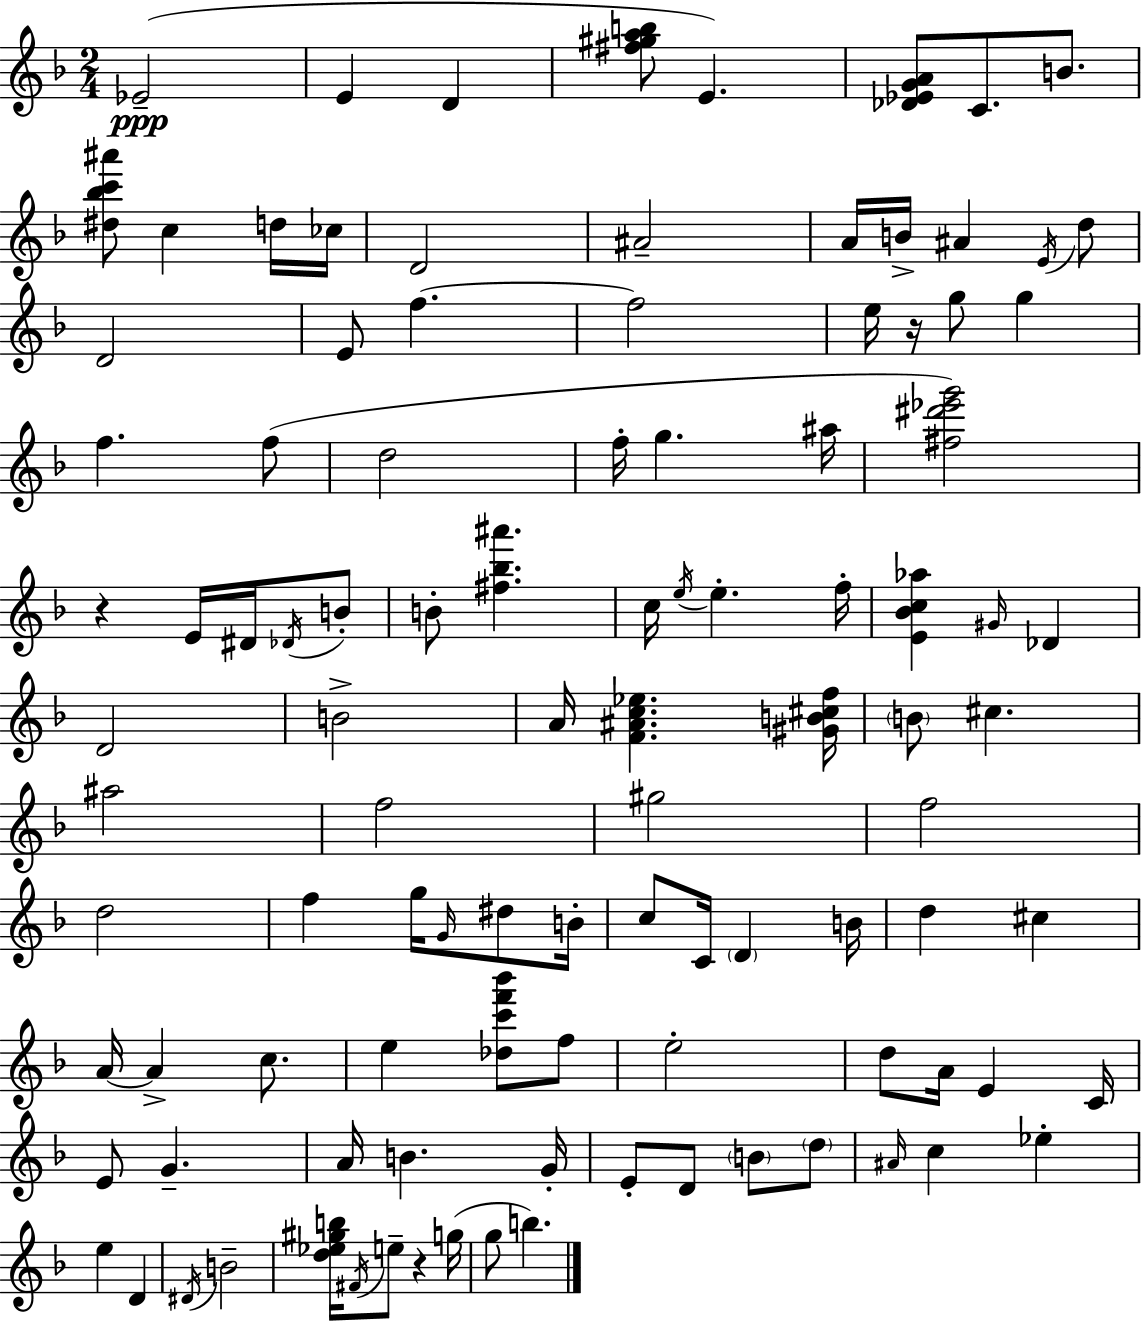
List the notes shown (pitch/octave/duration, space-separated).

Eb4/h E4/q D4/q [F#5,G#5,A5,B5]/e E4/q. [Db4,Eb4,G4,A4]/e C4/e. B4/e. [D#5,Bb5,C6,A#6]/e C5/q D5/s Cb5/s D4/h A#4/h A4/s B4/s A#4/q {E4/s} D5/e D4/h E4/e F5/q. F5/h E5/s R/s G5/e G5/q F5/q. F5/e D5/h F5/s G5/q. A#5/s [F#5,D#6,Eb6,G6]/h R/q E4/s D#4/s {Db4/s} B4/e B4/e [F#5,Bb5,A#6]/q. C5/s {E5/s} E5/q. F5/s [E4,Bb4,C5,Ab5]/q {G#4/s} Db4/q D4/h B4/h A4/s [F4,A#4,C5,Eb5]/q. [G#4,B4,C#5,F5]/s B4/e C#5/q. A#5/h F5/h G#5/h F5/h D5/h F5/q G5/s {G4/s} D#5/e B4/s C5/e C4/s D4/q B4/s D5/q C#5/q A4/s A4/q C5/e. E5/q [Db5,C6,F6,Bb6]/e F5/e E5/h D5/e A4/s E4/q C4/s E4/e G4/q. A4/s B4/q. G4/s E4/e D4/e B4/e D5/e {A#4/s} C5/q Eb5/q E5/q D4/q {D#4/s} B4/h [D5,Eb5,G#5,B5]/s {F#4/s} E5/e R/q G5/s G5/e B5/q.